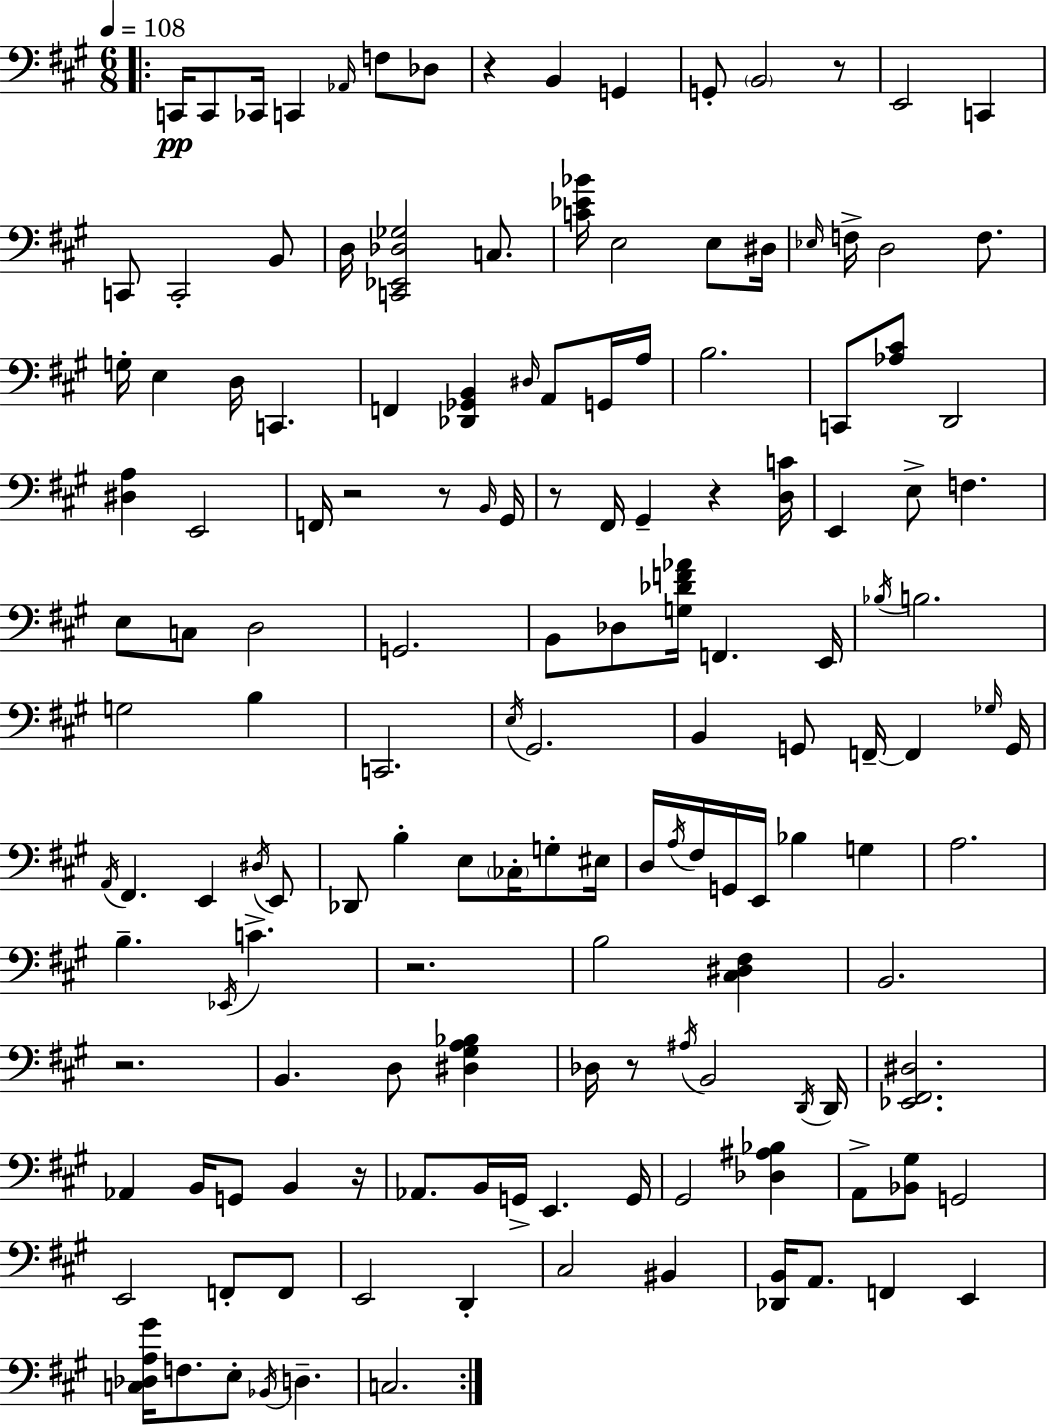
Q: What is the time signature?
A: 6/8